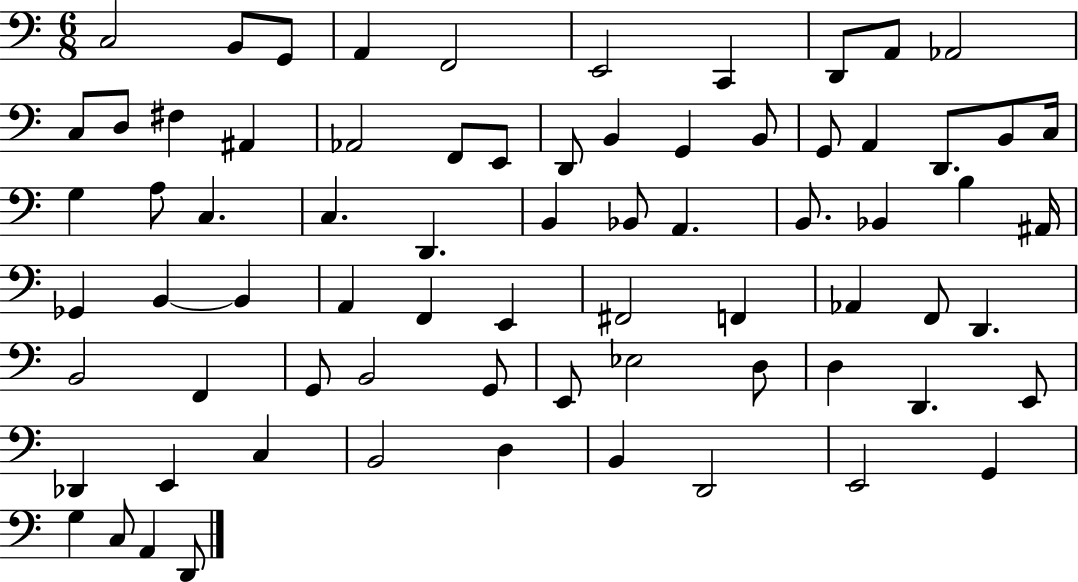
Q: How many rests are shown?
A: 0